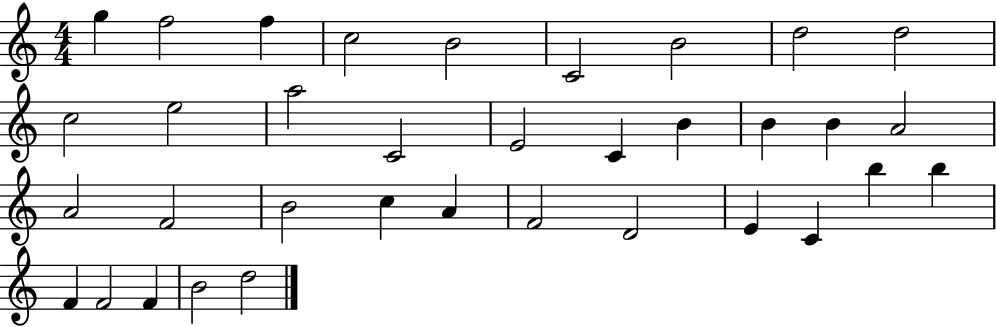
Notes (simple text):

G5/q F5/h F5/q C5/h B4/h C4/h B4/h D5/h D5/h C5/h E5/h A5/h C4/h E4/h C4/q B4/q B4/q B4/q A4/h A4/h F4/h B4/h C5/q A4/q F4/h D4/h E4/q C4/q B5/q B5/q F4/q F4/h F4/q B4/h D5/h